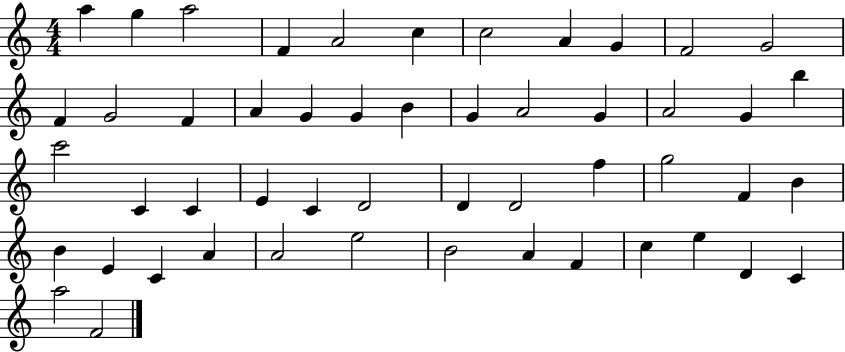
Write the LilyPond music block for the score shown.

{
  \clef treble
  \numericTimeSignature
  \time 4/4
  \key c \major
  a''4 g''4 a''2 | f'4 a'2 c''4 | c''2 a'4 g'4 | f'2 g'2 | \break f'4 g'2 f'4 | a'4 g'4 g'4 b'4 | g'4 a'2 g'4 | a'2 g'4 b''4 | \break c'''2 c'4 c'4 | e'4 c'4 d'2 | d'4 d'2 f''4 | g''2 f'4 b'4 | \break b'4 e'4 c'4 a'4 | a'2 e''2 | b'2 a'4 f'4 | c''4 e''4 d'4 c'4 | \break a''2 f'2 | \bar "|."
}